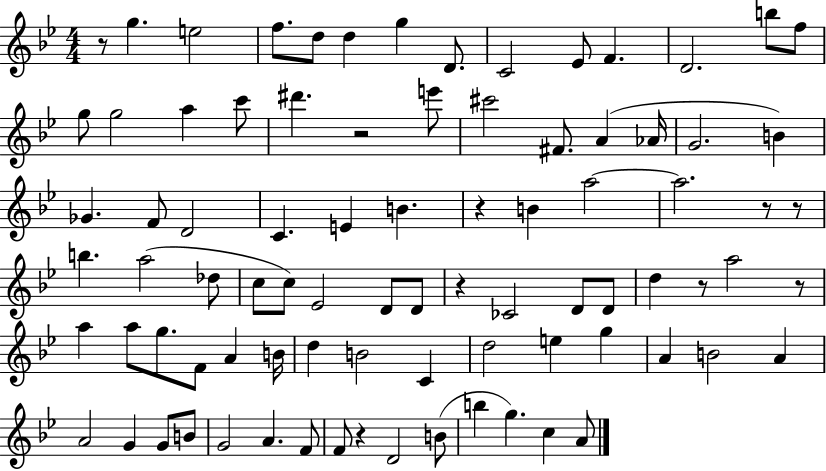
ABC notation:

X:1
T:
M:4/4
L:1/8
K:Bb
z g3 =e4 | f3/2 d d2 g2 D3/2 | C4 E F3 | D6 =b f |
g g4 a2 c' | ^d'3 z4 =e' | ^c'4 ^F3/2 (A2 _A/2 | G6 =B2) |
_G3 F D4 | C3 =E2 =B3 | z2 =B2 a4- | a6 z z |
=b3 (a4 _d | c c) E4 D D | z2 _C4 D D | d2 z a4 z |
a2 a g3/2 F A2 =B/2 | d2 =B4 C2 | d4 =e2 g2 | A2 =B4 A2 |
A4 G2 G =B | G4 A3 F | F z2 D4 (=B | =b2 g3) c2 A |]